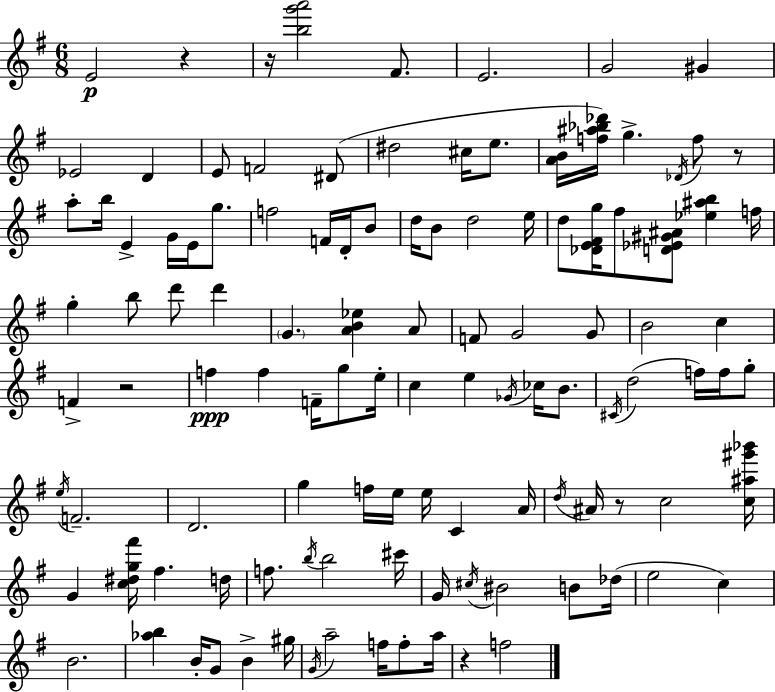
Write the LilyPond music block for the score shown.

{
  \clef treble
  \numericTimeSignature
  \time 6/8
  \key e \minor
  e'2\p r4 | r16 <b'' g''' a'''>2 fis'8. | e'2. | g'2 gis'4 | \break ees'2 d'4 | e'8 f'2 dis'8( | dis''2 cis''16 e''8. | <a' b'>16 <f'' ais'' bes'' des'''>16) g''4.-> \acciaccatura { des'16 } f''8 r8 | \break a''8-. b''16 e'4-> g'16 e'16 g''8. | f''2 f'16 d'16-. b'8 | d''16 b'8 d''2 e''16 | d''8 <des' e' fis' g''>16 fis''8 <d' ees' gis' ais'>8 <ees'' ais'' b''>4 f''16 | \break g''4-. b''8 d'''8 d'''4 | \parenthesize g'4. <a' b' ees''>4 a'8 | f'8 g'2 g'8 | b'2 c''4 | \break f'4-> r2 | f''4\ppp f''4 f'16-- g''8 e''16-. | c''4 e''4 \acciaccatura { ges'16 } ces''16 b'8. | \acciaccatura { cis'16 }( d''2 f''16) f''16 g''8-. | \break \acciaccatura { e''16 } f'2.-- | d'2. | g''4 f''16 e''16 e''16 c'4 a'16 | \acciaccatura { d''16 } ais'16 r8 c''2 <c'' ais'' gis''' bes'''>16 | \break g'4 <c'' dis'' g'' fis'''>16 fis''4. d''16 | f''8. \acciaccatura { b''16 } b''2 cis'''16 | g'16 \acciaccatura { cis''16 } bis'2 b'8 des''16( | e''2 c''4) | \break b'2. | <aes'' b''>4 b'16-. g'8 b'4-> gis''16 | \acciaccatura { g'16 } a''2-- f''16 f''8-. a''16 | r4 f''2 | \break \bar "|."
}